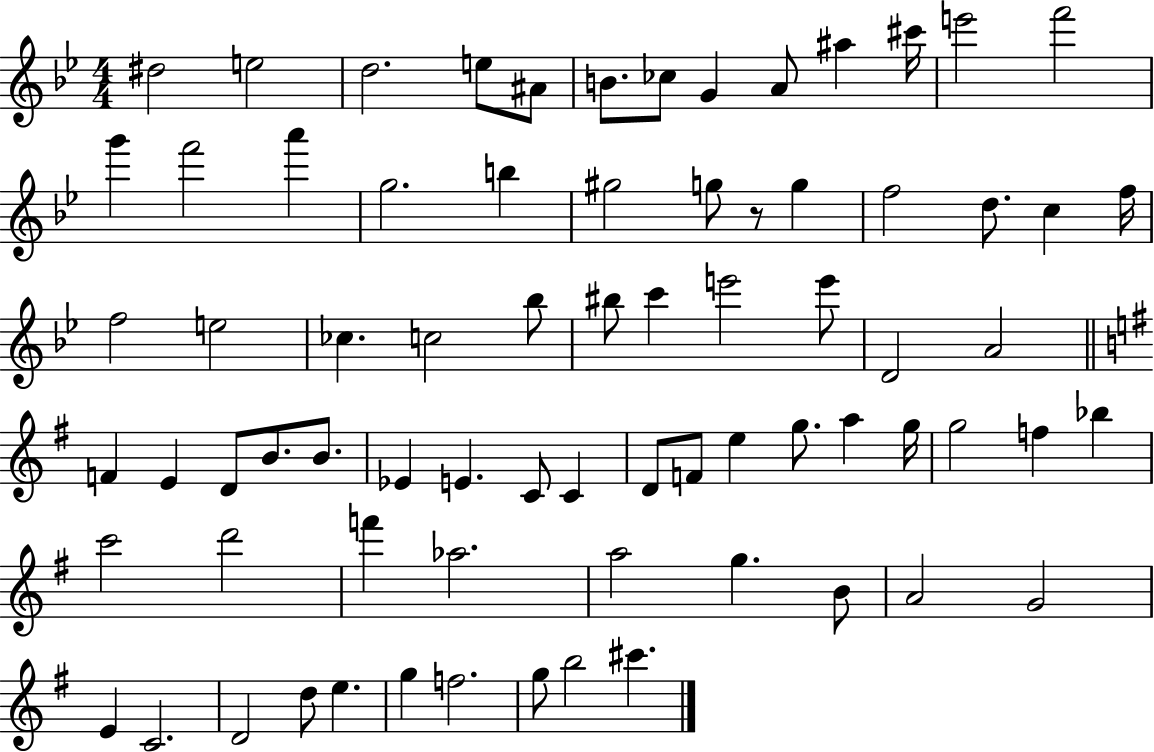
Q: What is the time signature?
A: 4/4